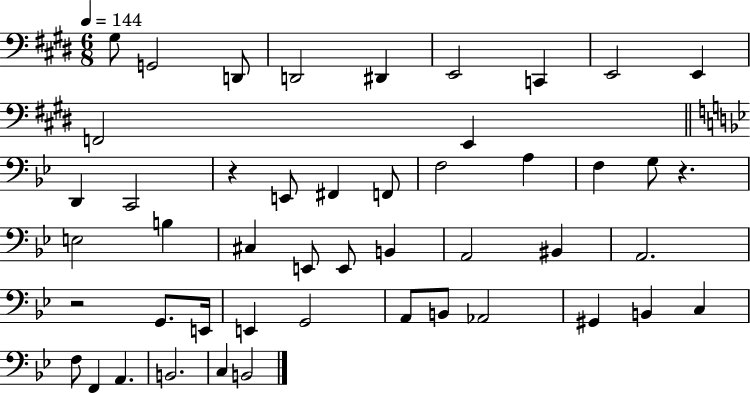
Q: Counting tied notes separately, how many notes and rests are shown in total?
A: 48